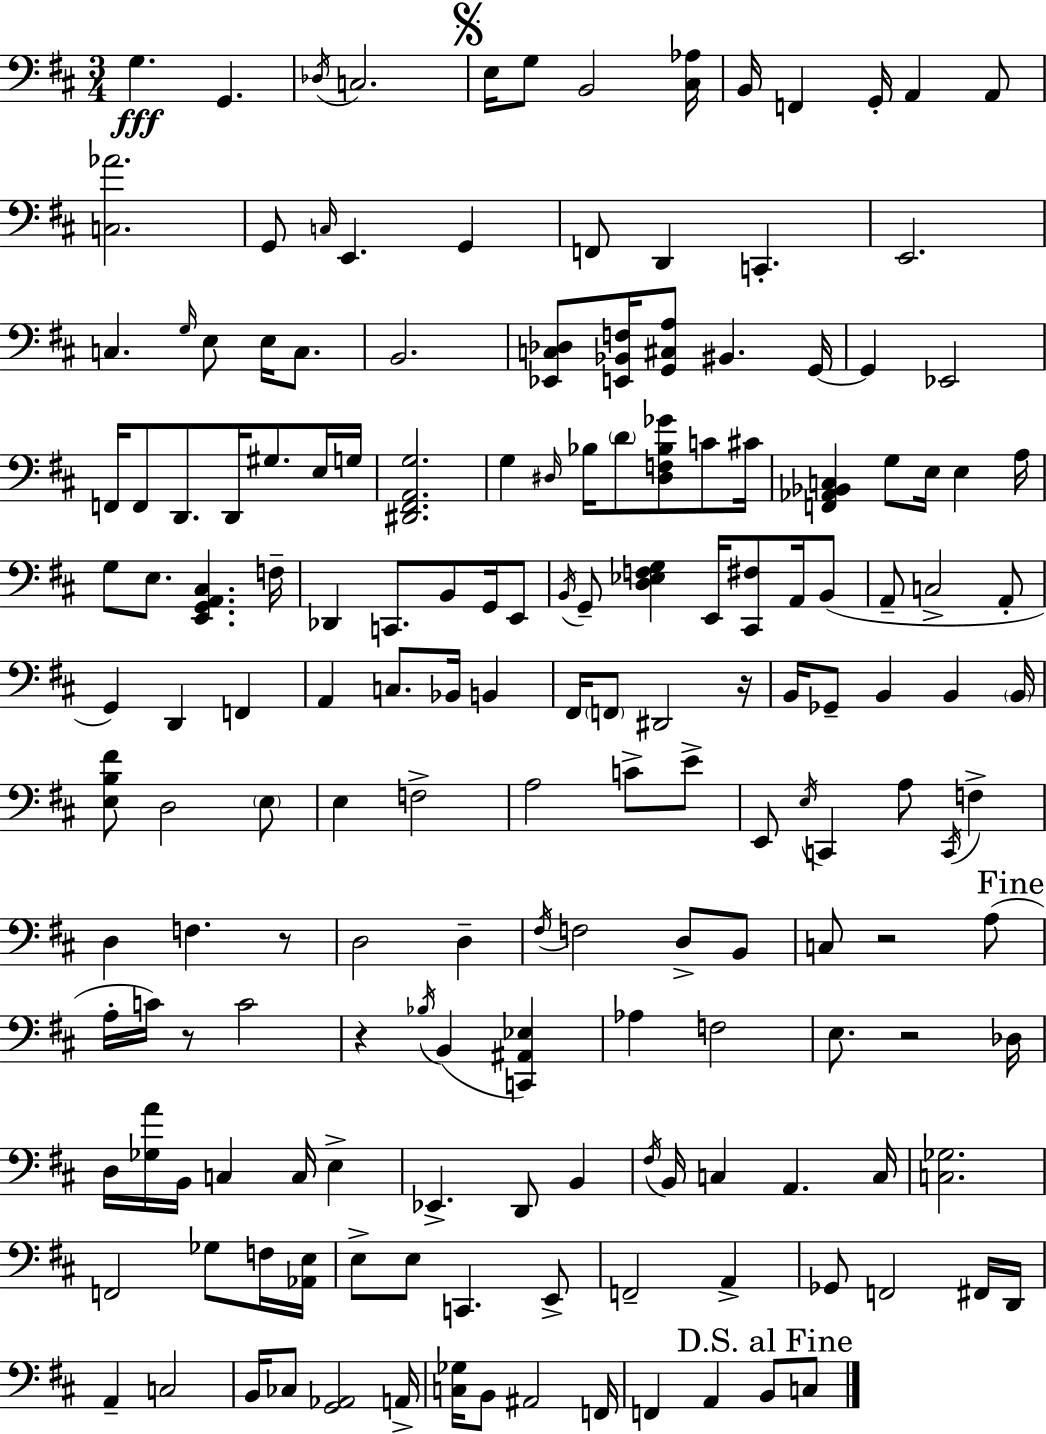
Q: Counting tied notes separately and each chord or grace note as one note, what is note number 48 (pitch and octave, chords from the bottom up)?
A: [D#3,F3,Bb3,Gb4]